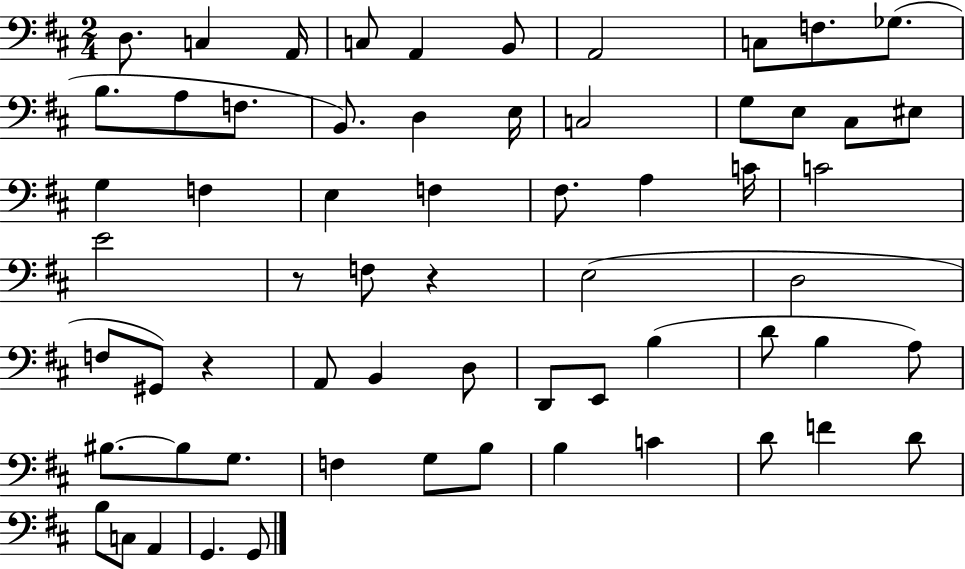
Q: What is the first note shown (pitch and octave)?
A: D3